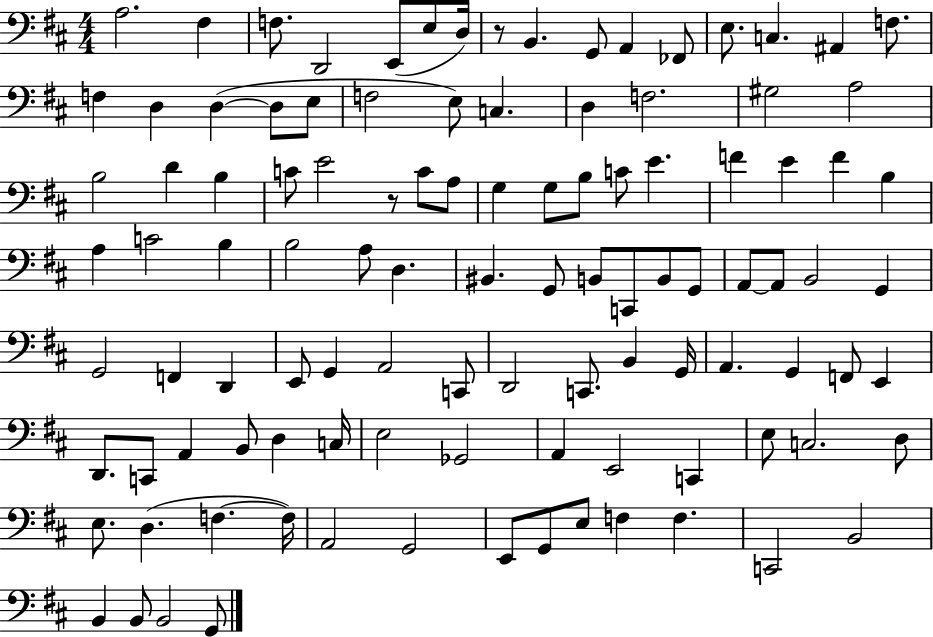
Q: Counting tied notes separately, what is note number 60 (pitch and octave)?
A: G2